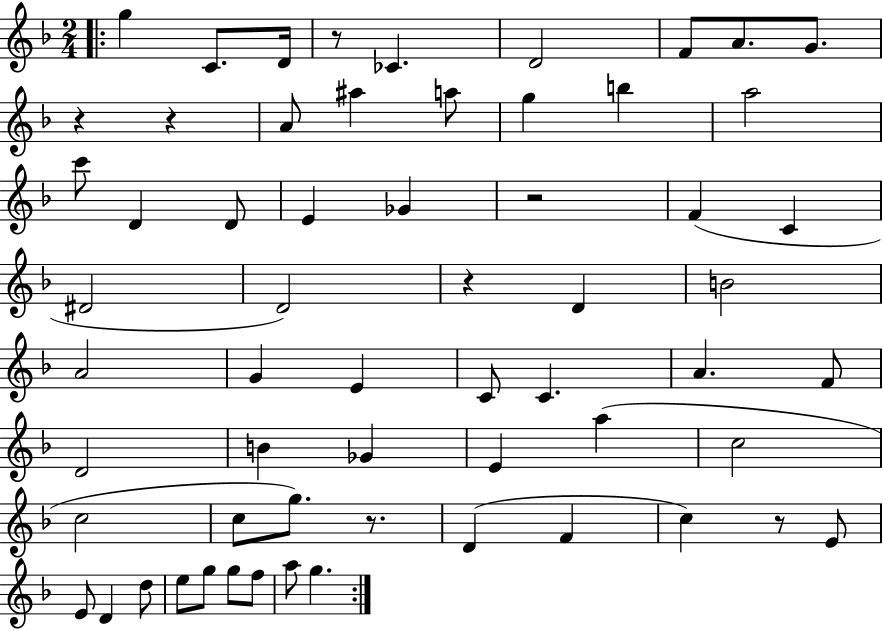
{
  \clef treble
  \numericTimeSignature
  \time 2/4
  \key f \major
  \repeat volta 2 { \bar ".|:" g''4 c'8. d'16 | r8 ces'4. | d'2 | f'8 a'8. g'8. | \break r4 r4 | a'8 ais''4 a''8 | g''4 b''4 | a''2 | \break c'''8 d'4 d'8 | e'4 ges'4 | r2 | f'4( c'4 | \break dis'2 | d'2) | r4 d'4 | b'2 | \break a'2 | g'4 e'4 | c'8 c'4. | a'4. f'8 | \break d'2 | b'4 ges'4 | e'4 a''4( | c''2 | \break c''2 | c''8 g''8.) r8. | d'4( f'4 | c''4) r8 e'8 | \break e'8 d'4 d''8 | e''8 g''8 g''8 f''8 | a''8 g''4. | }
}